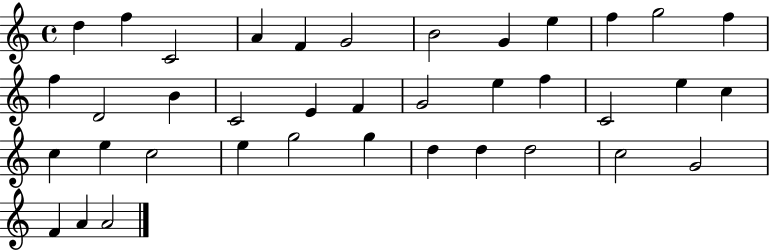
{
  \clef treble
  \time 4/4
  \defaultTimeSignature
  \key c \major
  d''4 f''4 c'2 | a'4 f'4 g'2 | b'2 g'4 e''4 | f''4 g''2 f''4 | \break f''4 d'2 b'4 | c'2 e'4 f'4 | g'2 e''4 f''4 | c'2 e''4 c''4 | \break c''4 e''4 c''2 | e''4 g''2 g''4 | d''4 d''4 d''2 | c''2 g'2 | \break f'4 a'4 a'2 | \bar "|."
}